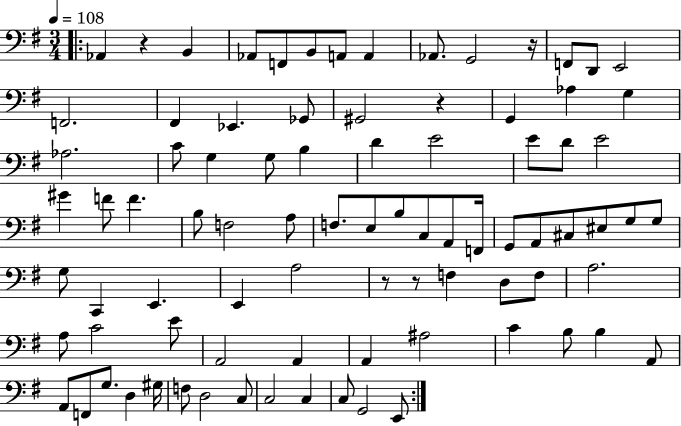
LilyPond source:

{
  \clef bass
  \numericTimeSignature
  \time 3/4
  \key g \major
  \tempo 4 = 108
  \repeat volta 2 { \bar ".|:" aes,4 r4 b,4 | aes,8 f,8 b,8 a,8 a,4 | aes,8. g,2 r16 | f,8 d,8 e,2 | \break f,2. | fis,4 ees,4. ges,8 | gis,2 r4 | g,4 aes4 g4 | \break aes2. | c'8 g4 g8 b4 | d'4 e'2 | e'8 d'8 e'2 | \break gis'4 f'8 f'4. | b8 f2 a8 | f8. e8 b8 c8 a,8 f,16 | g,8 a,8 cis8 eis8 g8 g8 | \break g8 c,4 e,4. | e,4 a2 | r8 r8 f4 d8 f8 | a2. | \break a8 c'2 e'8 | a,2 a,4 | a,4 ais2 | c'4 b8 b4 a,8 | \break a,8 f,8 g8. d4 gis16 | f8 d2 c8 | c2 c4 | c8 g,2 e,8 | \break }
}